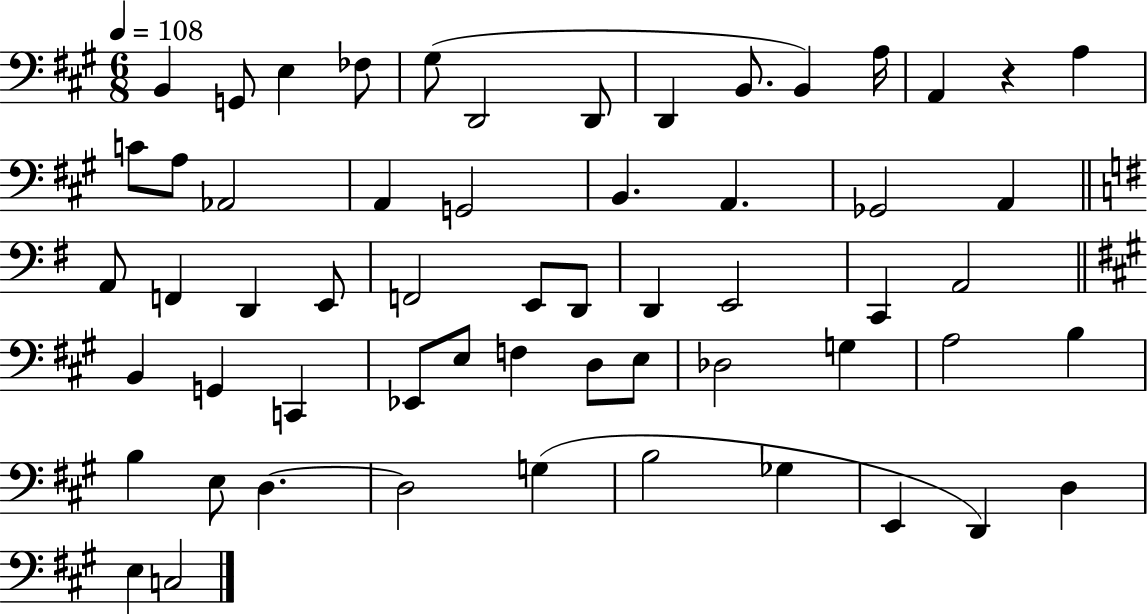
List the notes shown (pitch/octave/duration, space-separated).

B2/q G2/e E3/q Fb3/e G#3/e D2/h D2/e D2/q B2/e. B2/q A3/s A2/q R/q A3/q C4/e A3/e Ab2/h A2/q G2/h B2/q. A2/q. Gb2/h A2/q A2/e F2/q D2/q E2/e F2/h E2/e D2/e D2/q E2/h C2/q A2/h B2/q G2/q C2/q Eb2/e E3/e F3/q D3/e E3/e Db3/h G3/q A3/h B3/q B3/q E3/e D3/q. D3/h G3/q B3/h Gb3/q E2/q D2/q D3/q E3/q C3/h